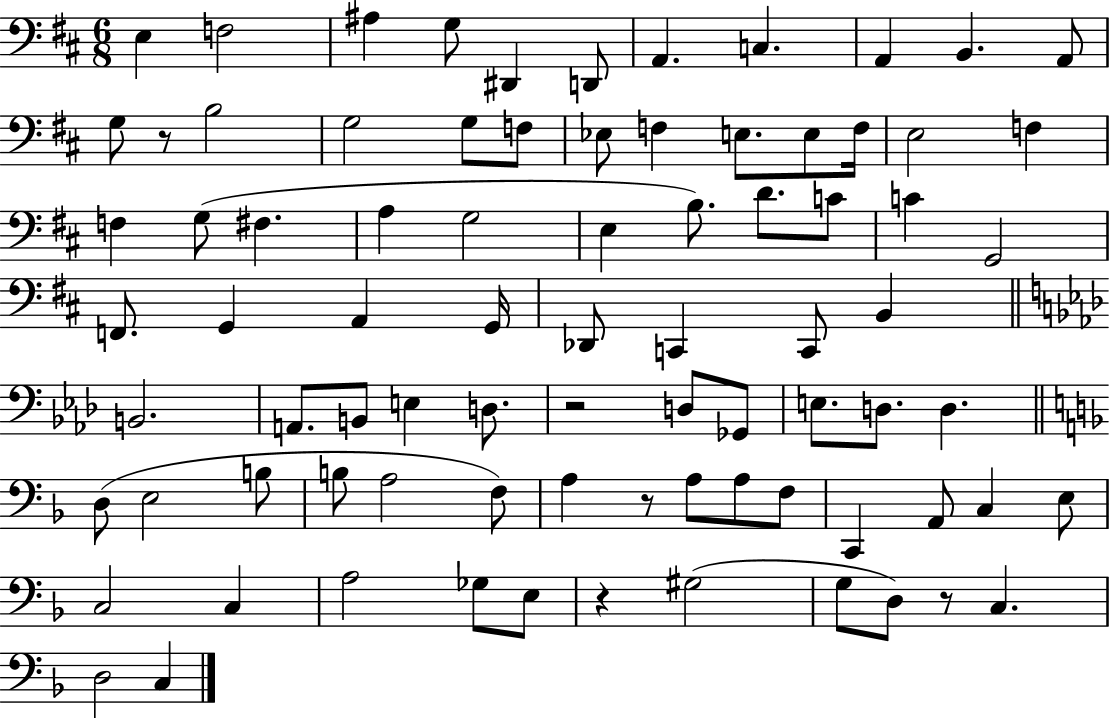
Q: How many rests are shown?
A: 5